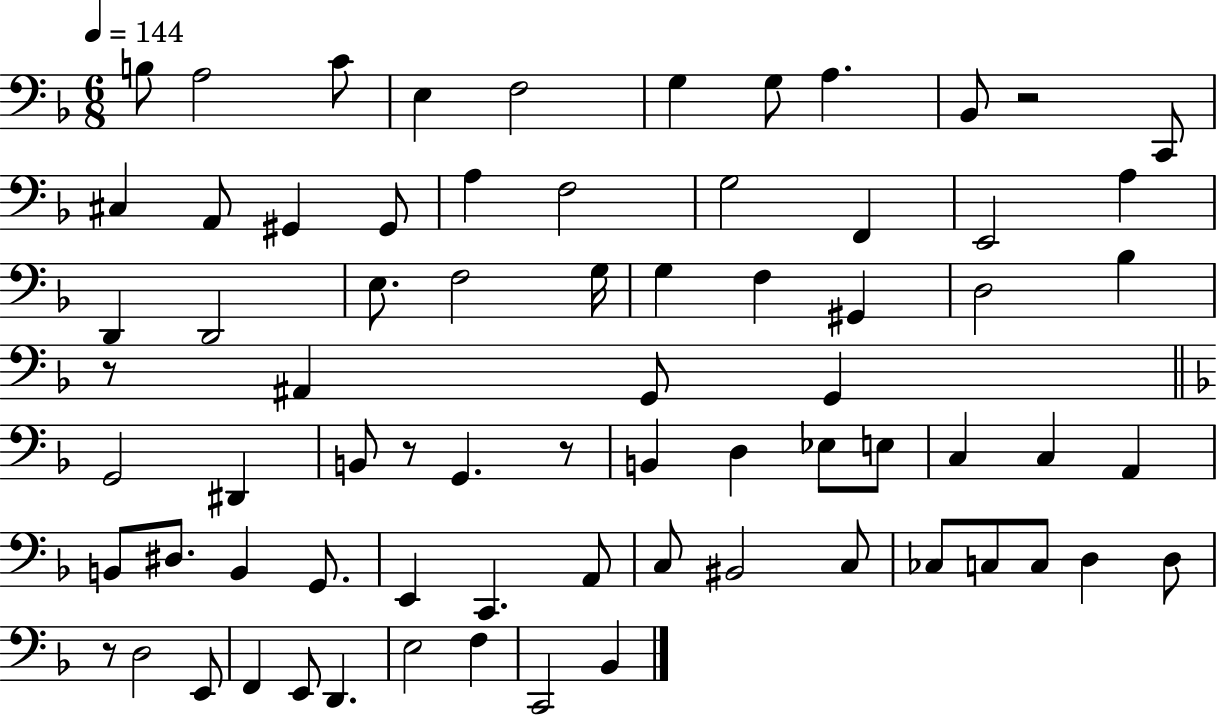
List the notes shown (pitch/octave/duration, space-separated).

B3/e A3/h C4/e E3/q F3/h G3/q G3/e A3/q. Bb2/e R/h C2/e C#3/q A2/e G#2/q G#2/e A3/q F3/h G3/h F2/q E2/h A3/q D2/q D2/h E3/e. F3/h G3/s G3/q F3/q G#2/q D3/h Bb3/q R/e A#2/q G2/e G2/q G2/h D#2/q B2/e R/e G2/q. R/e B2/q D3/q Eb3/e E3/e C3/q C3/q A2/q B2/e D#3/e. B2/q G2/e. E2/q C2/q. A2/e C3/e B#2/h C3/e Cb3/e C3/e C3/e D3/q D3/e R/e D3/h E2/e F2/q E2/e D2/q. E3/h F3/q C2/h Bb2/q